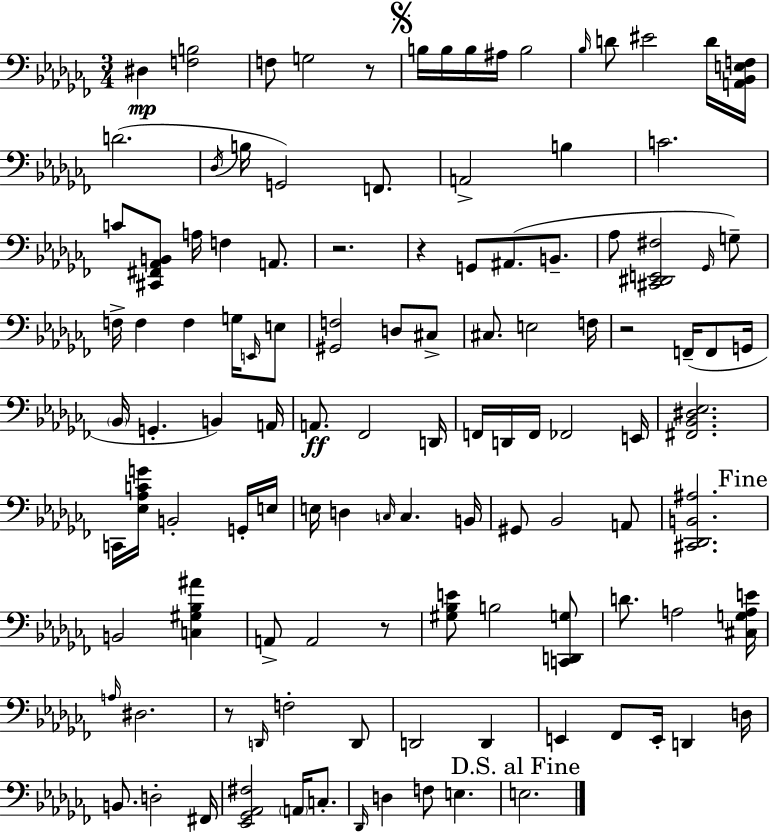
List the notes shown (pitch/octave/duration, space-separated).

D#3/q [F3,B3]/h F3/e G3/h R/e B3/s B3/s B3/s A#3/s B3/h {Bb3/s} D4/e E#4/h D4/s [A2,Bb2,E3,F3]/s D4/h. {Db3/s} B3/s G2/h F2/e. A2/h B3/q C4/h. C4/e [C#2,F#2,Ab2,B2]/e A3/s F3/q A2/e. R/h. R/q G2/e A#2/e. B2/e. Ab3/e [C#2,D#2,E2,F#3]/h {Gb2/s} G3/e F3/s F3/q F3/q G3/s {E2/s} E3/e [G#2,F3]/h D3/e C#3/e C#3/e. E3/h F3/s R/h F2/s F2/e G2/s Bb2/s G2/q. B2/q A2/s A2/e. Fb2/h D2/s F2/s D2/s F2/s Fb2/h E2/s [F#2,Bb2,D#3,Eb3]/h. C2/s [Eb3,Ab3,C4,G4]/s B2/h G2/s E3/s E3/s D3/q {C3/s} C3/q. B2/s G#2/e Bb2/h A2/e [C#2,Db2,B2,A#3]/h. B2/h [C3,G#3,Bb3,A#4]/q A2/e A2/h R/e [G#3,Bb3,E4]/e B3/h [C2,D2,G3]/e D4/e. A3/h [C#3,G3,A3,E4]/s {A3/s} D#3/h. R/e {D2/s} F3/h D2/e D2/h D2/q E2/q Fb2/e E2/s D2/q D3/s B2/e. D3/h F#2/s [Eb2,Gb2,Ab2,F#3]/h A2/s C3/e. {Db2/s} D3/q F3/e E3/q. E3/h.